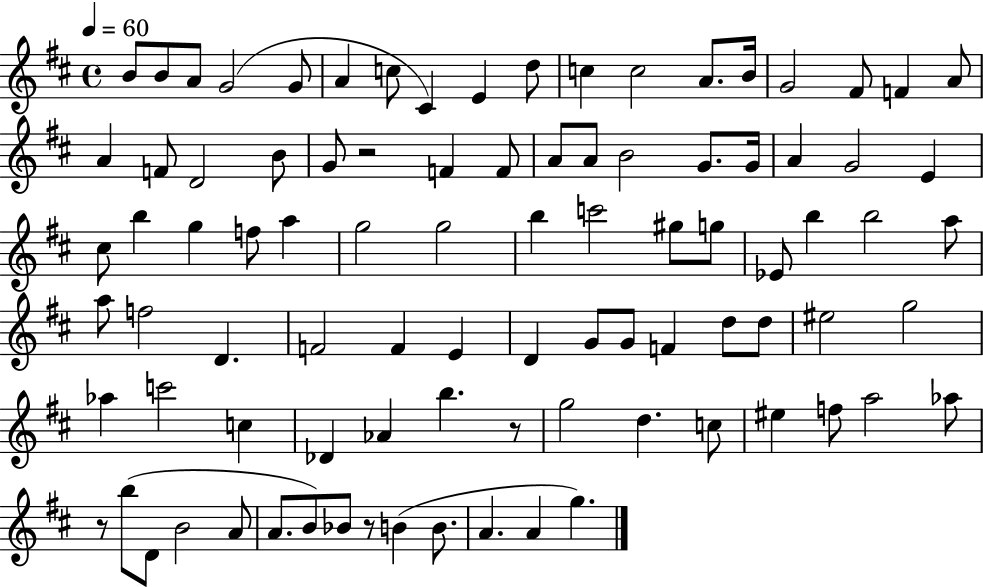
{
  \clef treble
  \time 4/4
  \defaultTimeSignature
  \key d \major
  \tempo 4 = 60
  b'8 b'8 a'8 g'2( g'8 | a'4 c''8 cis'4) e'4 d''8 | c''4 c''2 a'8. b'16 | g'2 fis'8 f'4 a'8 | \break a'4 f'8 d'2 b'8 | g'8 r2 f'4 f'8 | a'8 a'8 b'2 g'8. g'16 | a'4 g'2 e'4 | \break cis''8 b''4 g''4 f''8 a''4 | g''2 g''2 | b''4 c'''2 gis''8 g''8 | ees'8 b''4 b''2 a''8 | \break a''8 f''2 d'4. | f'2 f'4 e'4 | d'4 g'8 g'8 f'4 d''8 d''8 | eis''2 g''2 | \break aes''4 c'''2 c''4 | des'4 aes'4 b''4. r8 | g''2 d''4. c''8 | eis''4 f''8 a''2 aes''8 | \break r8 b''8( d'8 b'2 a'8 | a'8. b'8) bes'8 r8 b'4( b'8. | a'4. a'4 g''4.) | \bar "|."
}